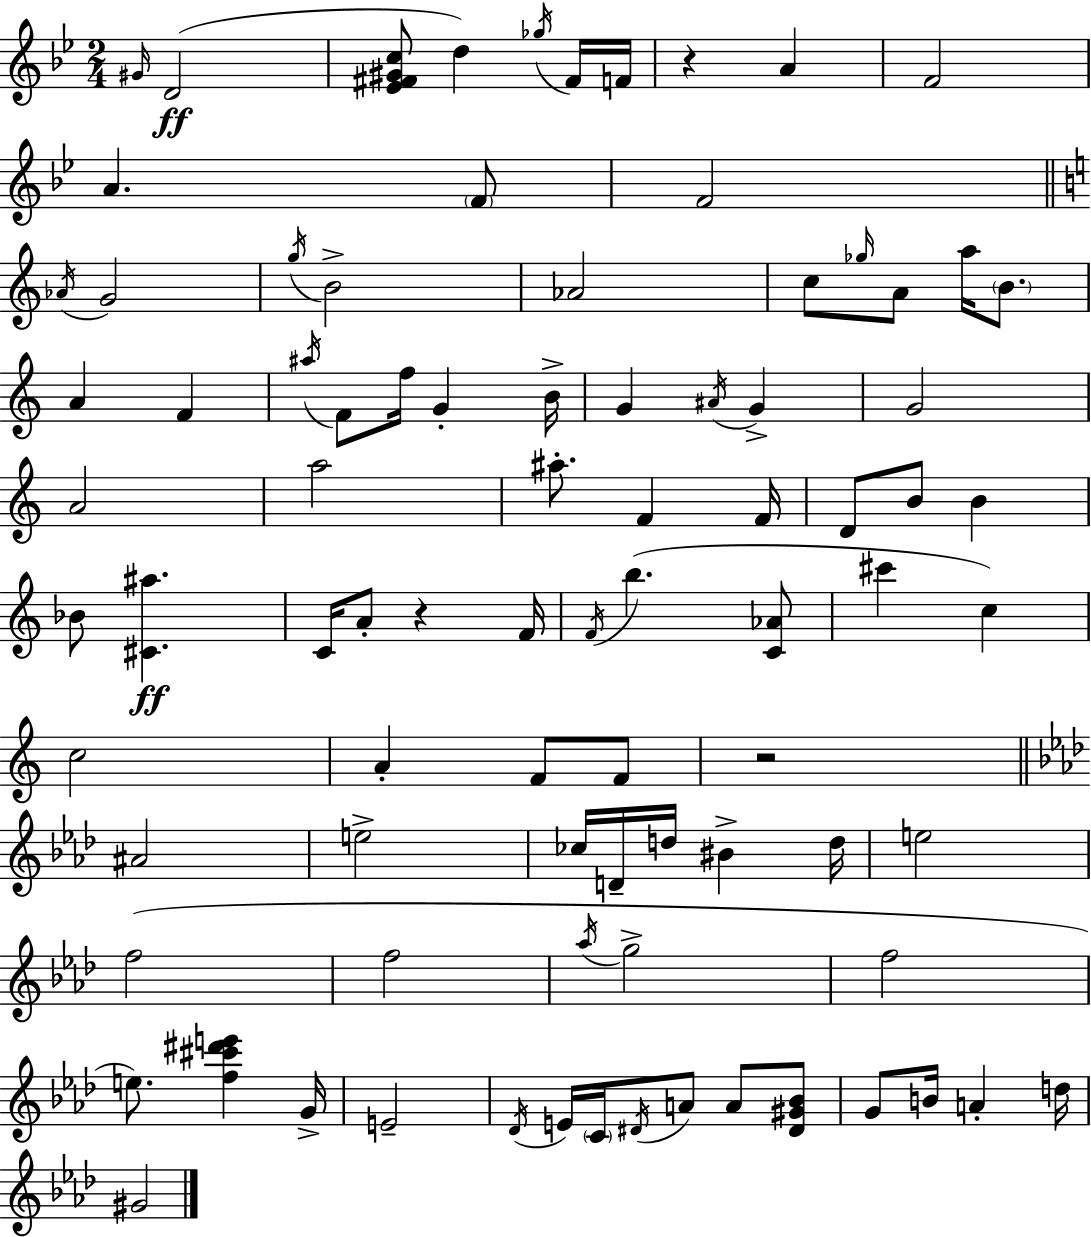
{
  \clef treble
  \numericTimeSignature
  \time 2/4
  \key g \minor
  \grace { gis'16 }\ff d'2( | <ees' fis' gis' c''>8 d''4) \acciaccatura { ges''16 } fis'16 f'16 | r4 a'4 | f'2 | \break a'4. \parenthesize f'8 | f'2 | \bar "||" \break \key c \major \acciaccatura { aes'16 } g'2 | \acciaccatura { g''16 } b'2-> | aes'2 | c''8 \grace { ges''16 } a'8 a''16 \parenthesize b'8. | \break a'4 f'4 | \acciaccatura { ais''16 } f'8 f''16 g'4-. b'16-> | g'4 \acciaccatura { ais'16 } g'4-> | g'2 | \break a'2 | a''2 | ais''8.-. f'4 f'16 | d'8 b'8 b'4 | \break bes'8 <cis' ais''>4.\ff | c'16 a'8-. r4 f'16 | \acciaccatura { f'16 }( b''4. <c' aes'>8 | cis'''4 c''4) | \break c''2 | a'4-. f'8 f'8 | r2 | \bar "||" \break \key f \minor ais'2 | e''2-> | ces''16 d'16-- d''16 bis'4-> d''16 | e''2 | \break f''2( | f''2 | \acciaccatura { aes''16 } g''2-> | f''2 | \break e''8.) <f'' cis''' dis''' e'''>4 g'16-> | e'2-- | \acciaccatura { des'16 } e'16 \parenthesize c'16 \acciaccatura { dis'16 } a'8 a'8 <dis' gis' bes'>8 | g'8 b'16 a'4-. d''16 | \break gis'2 | \bar "|."
}